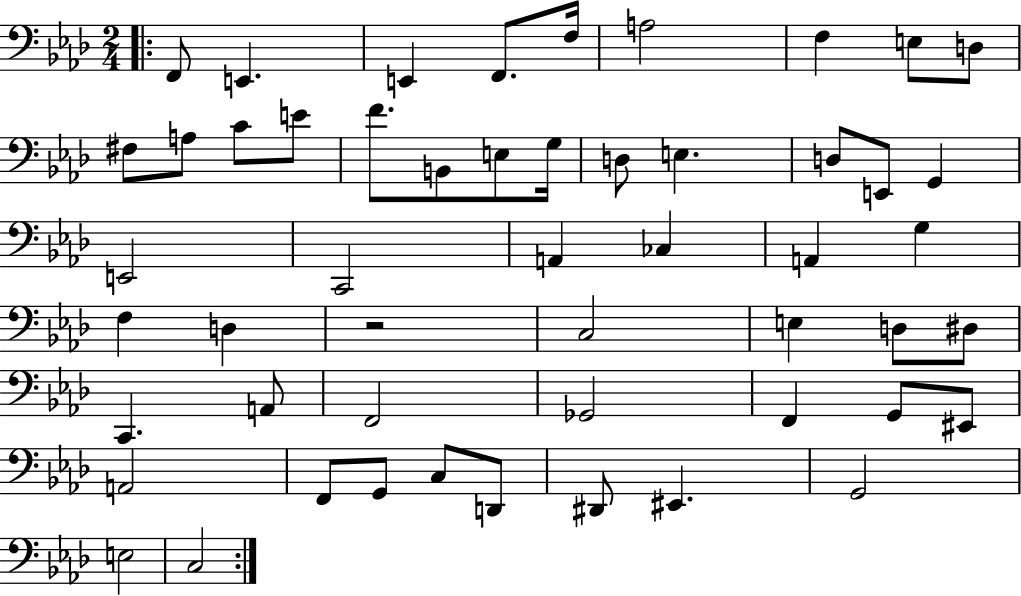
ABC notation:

X:1
T:
M:2/4
L:1/8
K:Ab clef=bass
|: F,, =E,,3 | =E,,2 F,,3/2 F,/2 | =A,4 | F,2 =E, =D, |
^F, =A, C =E | F3/2 =B,, =E, G,/2 | =D, =E,3 | =D, =E,, G,,2 |
=E,,4 | C,,4 | =A,,2 _C,2 | =A,,2 G,2 |
F,2 =D,2 | z4 | C,4 | =E,2 =D, ^D, |
C,,3 =A,, | F,,4 | _G,,4 | F,,2 G,, ^E,, |
=A,,4 | F,, G,, C, =D,, | ^D,, ^E,,3 | G,,4 |
=E,4 | C,4 :|